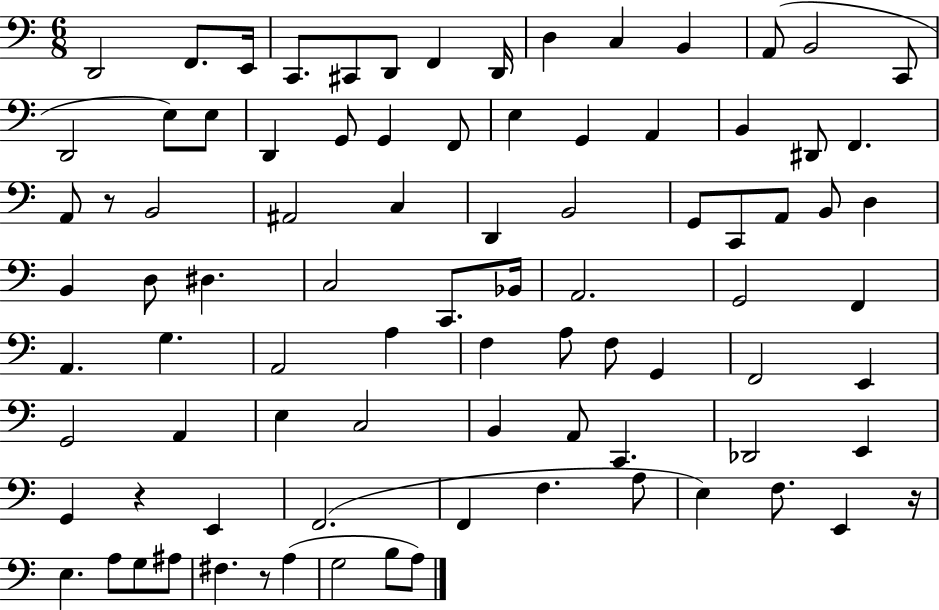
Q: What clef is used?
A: bass